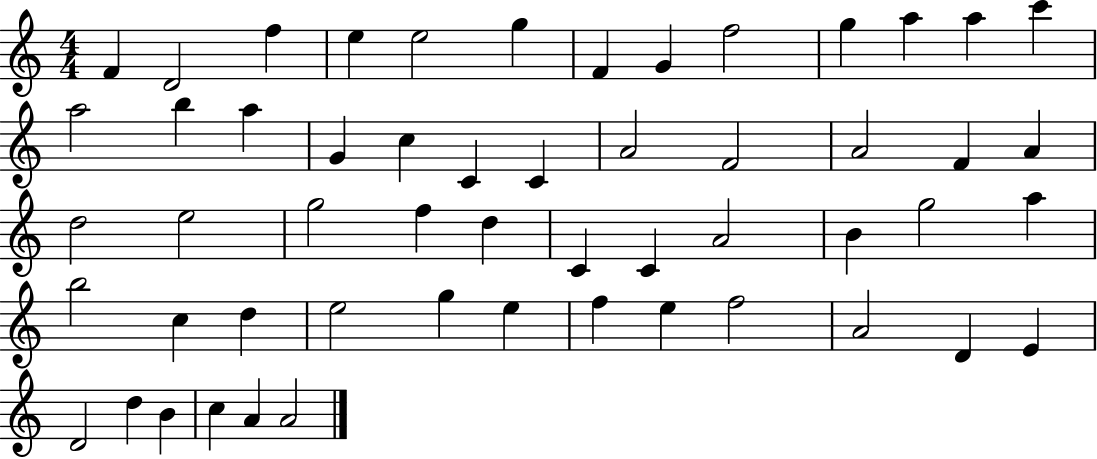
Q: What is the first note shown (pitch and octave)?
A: F4